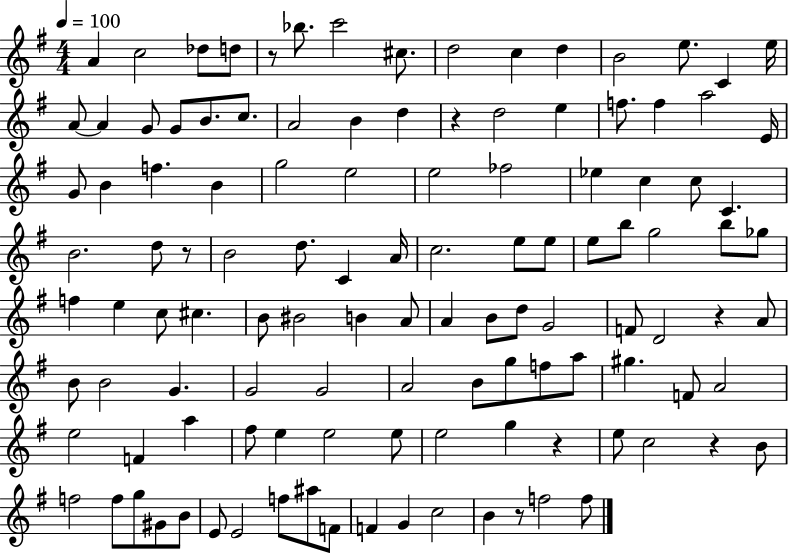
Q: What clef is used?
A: treble